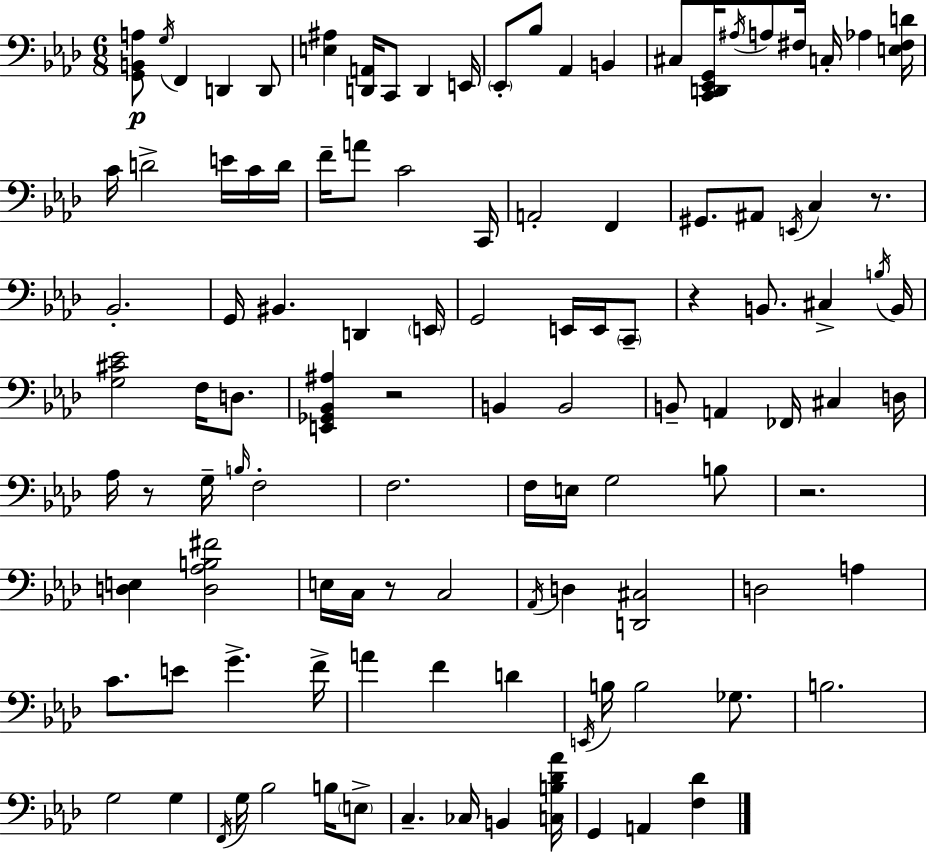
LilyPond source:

{
  \clef bass
  \numericTimeSignature
  \time 6/8
  \key f \minor
  <g, b, a>8\p \acciaccatura { g16 } f,4 d,4 d,8 | <e ais>4 <d, a,>16 c,8 d,4 e,16 | \parenthesize ees,8-. bes8 aes,4 b,4 | cis8 <c, d, ees, g,>16 \acciaccatura { ais16 } a8 fis16 c16-. aes4 <e fis d'>16 | \break c'16 d'2-> e'16 c'16 d'16 | f'16-- a'8 c'2 c,16 | a,2-. f,4 | gis,8. ais,8 \acciaccatura { e,16 } c4 r8. | \break bes,2.-. | g,16 bis,4. d,4 \parenthesize e,16 | g,2 e,16 e,16 \parenthesize c,8-- | r4 b,8. cis4-> \acciaccatura { b16 } b,16 | \break <g cis' ees'>2 f16 d8. | <e, ges, bes, ais>4 r2 | b,4 b,2 | b,8-- a,4 fes,16 cis4 d16 | \break aes16 r8 g16-- \grace { b16 } f2-. | f2. | f16 e16 g2 b8 | r2. | \break <d e>4 <d aes b fis'>2 | e16 c16 r8 c2 | \acciaccatura { aes,16 } d4 <d, cis>2 | d2 a4 | \break c'8. e'8 g'4.-> f'16-> | a'4 f'4 d'4 | \acciaccatura { e,16 } b16 b2 ges8. | b2. | \break g2 g4 | \acciaccatura { f,16 } g16 bes2 b16 \parenthesize e8-> | c4.-- ces16 b,4 <c b des' aes'>16 | g,4 a,4 <f des'>4 | \break \bar "|."
}